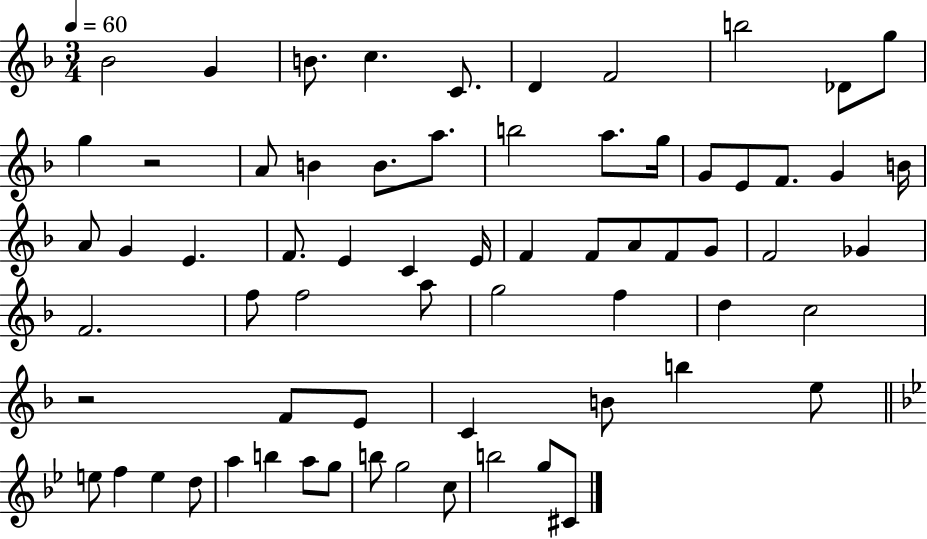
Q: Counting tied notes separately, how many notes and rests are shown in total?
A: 67